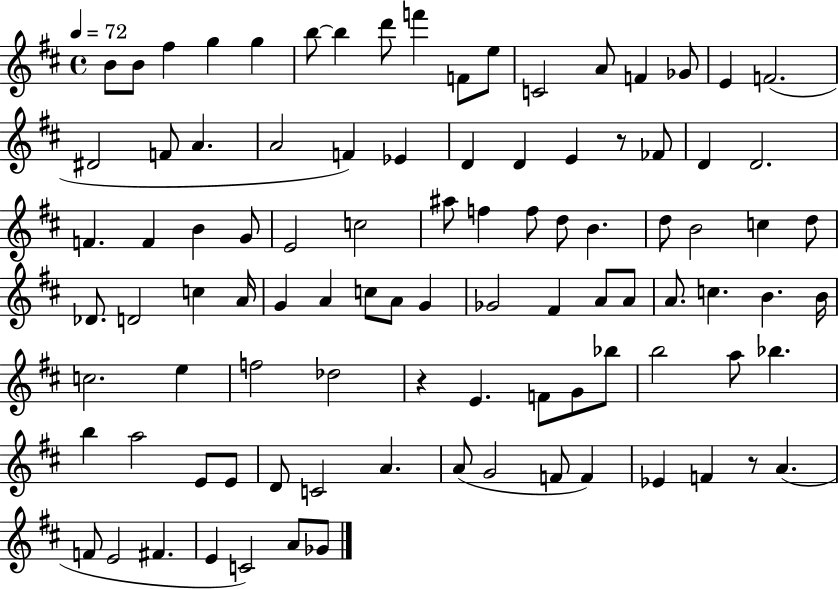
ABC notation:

X:1
T:
M:C
L:1/8
Q:1/4=72
K:D
B B f2 g2 g2 | b- b2 d' =f'2 =F e | =C4 A =F2 _G | E2 (=F6 |
^D4 =F A3 | A4 =F2) _E2 | D2 D2 E2 z _F | D2 D6 |
=F3 =F2 B2 G | E4 =c4 | ^a =f2 =f d B3 | d B4 =c2 d |
_D3/2 =D4 =c2 A/2 | G2 A2 =c A G2 | _G4 F2 A A | A3/2 =c3 B3 B/2 |
=c6 e2 | =f4 _d4 | z2 E3 =F G _b | b4 a _b3 |
b2 a4 E E | D =C4 A3 | (A G4 =F =F2) | _E2 =F2 z (A3 |
=F E4 ^F3 | E2 =C4) A _G |]